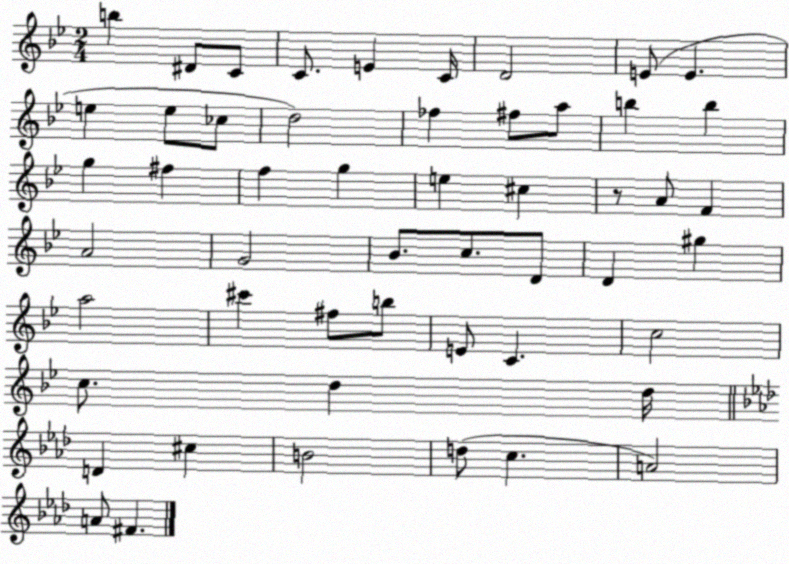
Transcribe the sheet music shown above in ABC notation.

X:1
T:
M:2/4
L:1/8
K:Bb
=b2 ^D C | C3/2 =E2 C/2 | D4 | (=E =E3 |
=e2 =e _c | d4) | _f2 ^f a | =b2 =b2 |
g2 ^f2 | f2 g2 | =e2 ^c2 | z A F2 |
A4 | G4 | B3/2 c3/2 D | D2 ^g2 |
a4 | ^c'2 ^f =b | =E C3 | c4 |
c3/2 d2 d/2 ||
K:Ab
=D2 ^c2 | =B4 | (=d c3 | =A4) |
=A ^F3 |]